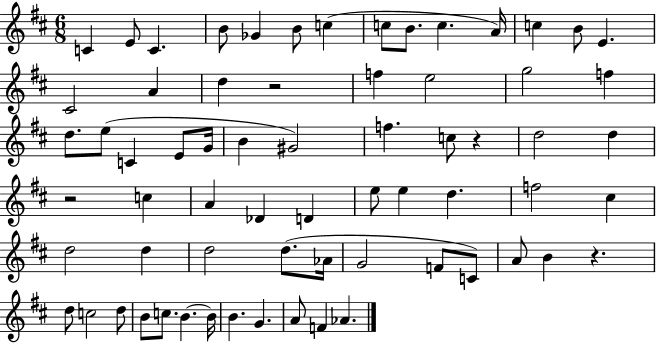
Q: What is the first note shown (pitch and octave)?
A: C4